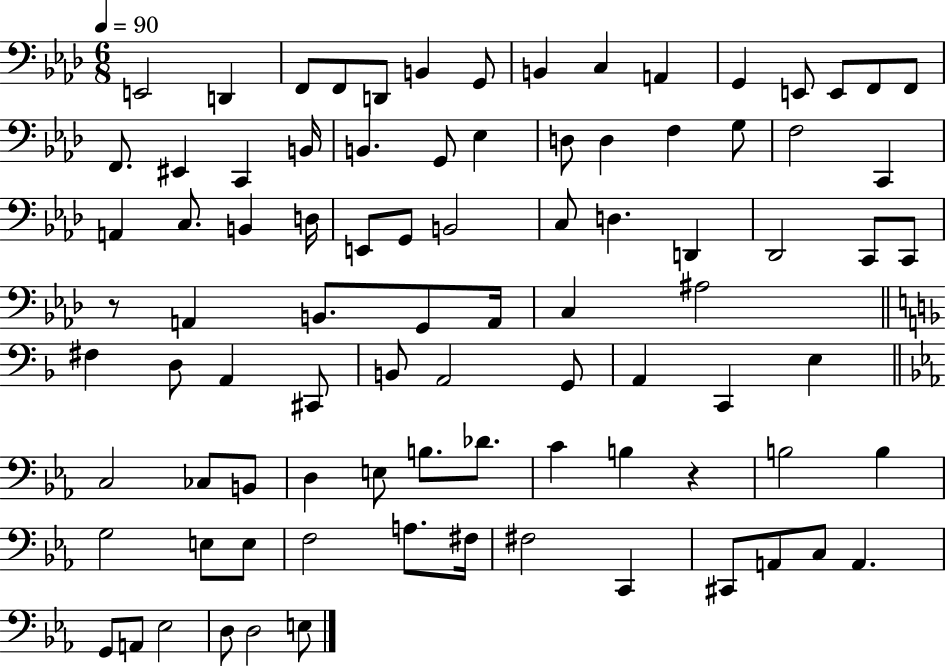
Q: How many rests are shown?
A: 2